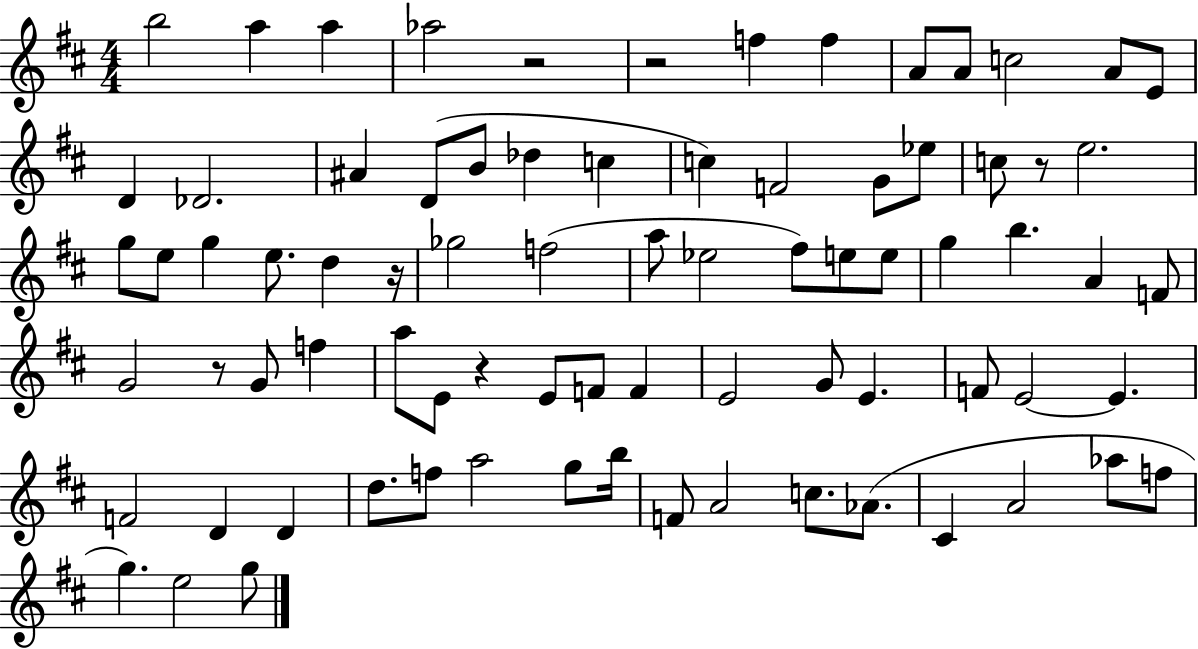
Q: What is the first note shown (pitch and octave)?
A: B5